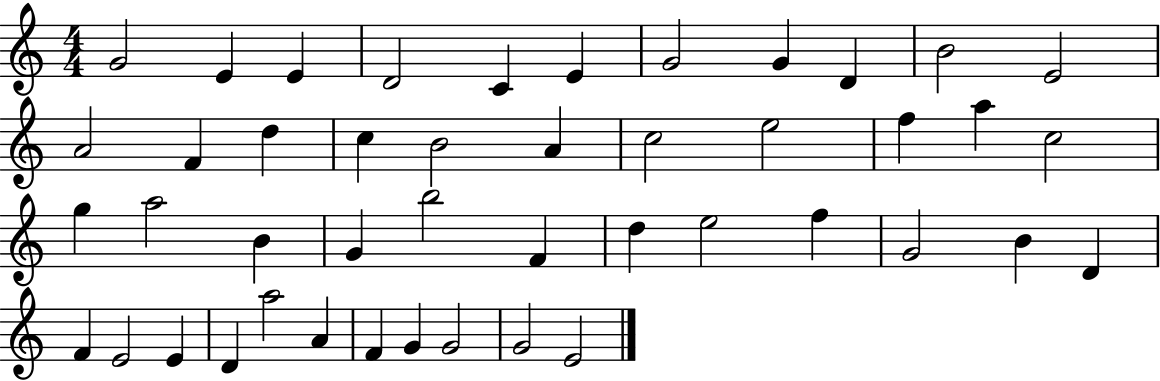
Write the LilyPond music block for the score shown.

{
  \clef treble
  \numericTimeSignature
  \time 4/4
  \key c \major
  g'2 e'4 e'4 | d'2 c'4 e'4 | g'2 g'4 d'4 | b'2 e'2 | \break a'2 f'4 d''4 | c''4 b'2 a'4 | c''2 e''2 | f''4 a''4 c''2 | \break g''4 a''2 b'4 | g'4 b''2 f'4 | d''4 e''2 f''4 | g'2 b'4 d'4 | \break f'4 e'2 e'4 | d'4 a''2 a'4 | f'4 g'4 g'2 | g'2 e'2 | \break \bar "|."
}